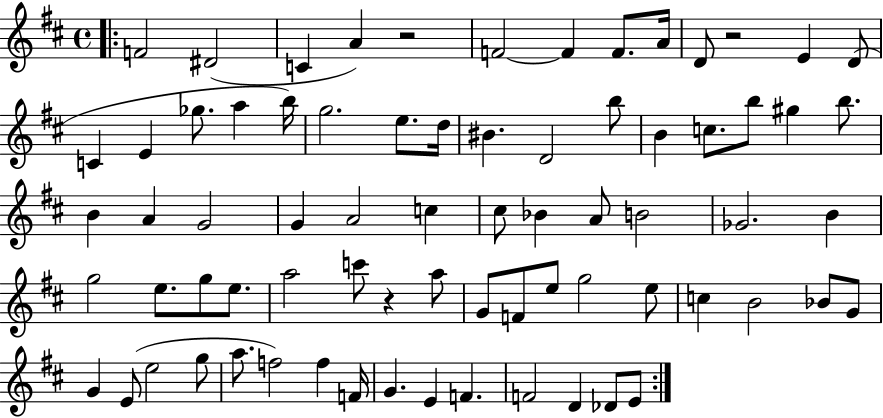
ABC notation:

X:1
T:
M:C
L:1/8
K:D
|: =F4 (^D4 | =C2 A2) z4 | =F4- =F2 =F3/2 A/2 | D z4 E2 (D |
=C2 E2 _g3/2 a2 b/2) | g6 e3/2 d/2 | ^B3 D4 =b | B2 =c3/2 b ^g2 b3/2 |
B2 A2 G4 | G2 A4 =c2 | c _B2 A =B4 | _G6 B2 |
g4 e3/2 g e3/2 | a4 =c' z2 a | G =F e g4 e | =c2 B4 _B G |
G2 (E e4 g | a3/2 =f4) =f2 =F/2 | G3 E2 =F3 | =F4 D2 _D E :|